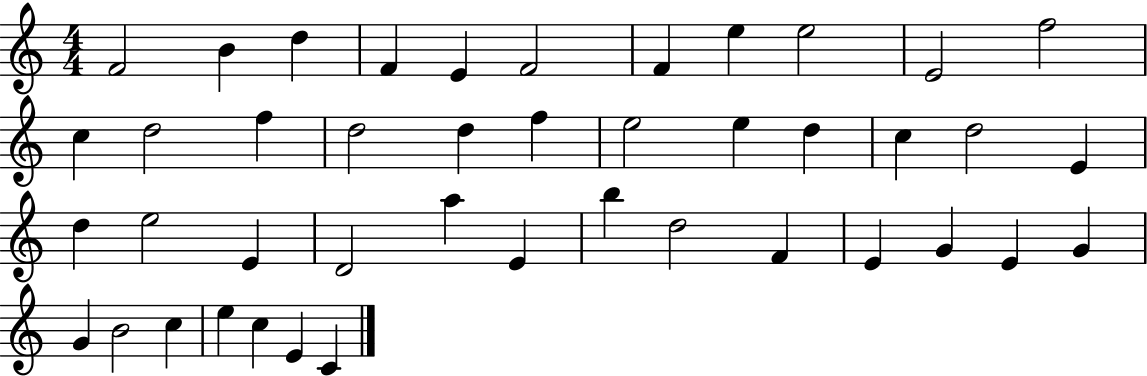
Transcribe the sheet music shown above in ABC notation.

X:1
T:
M:4/4
L:1/8
K:C
F4 B2 d2 | F2 E2 F4 | F2 e2 e4 | E4 f4 |
c2 d4 f2 | d4 d2 f2 | e4 e2 d2 | c2 d4 E2 |
d2 e4 E2 | D4 a2 E2 | b2 d4 F2 | E2 G2 E2 G2 |
G2 B4 c2 | e2 c2 E2 C2 |]